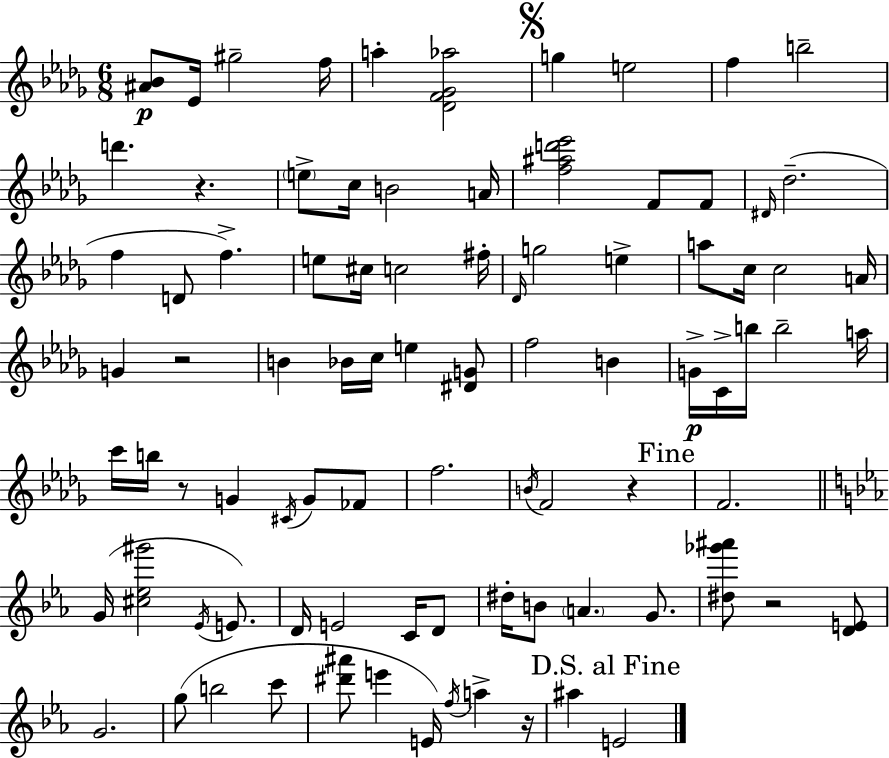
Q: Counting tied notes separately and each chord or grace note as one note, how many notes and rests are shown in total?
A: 88